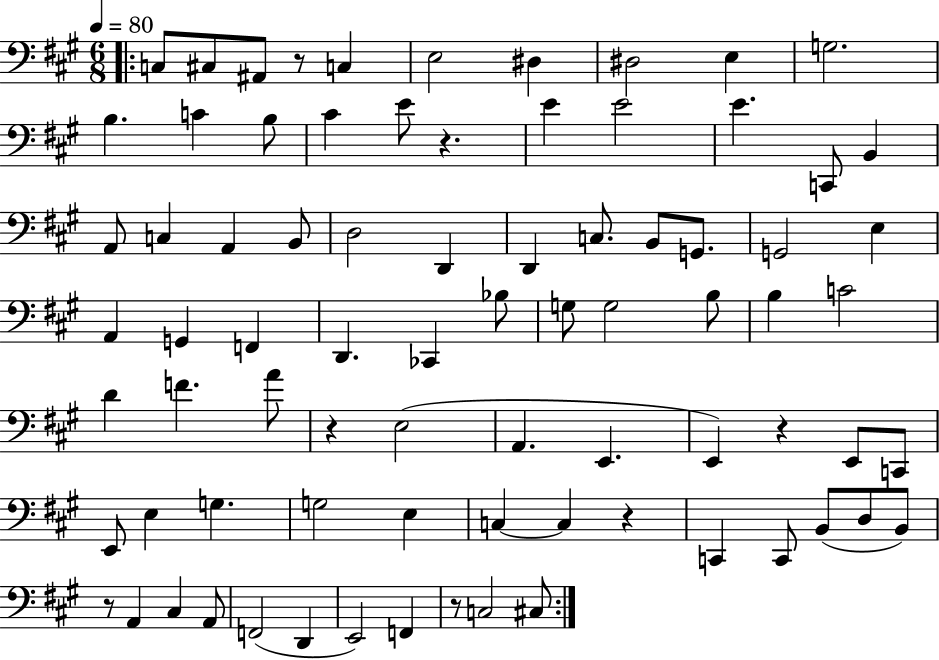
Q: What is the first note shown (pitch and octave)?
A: C3